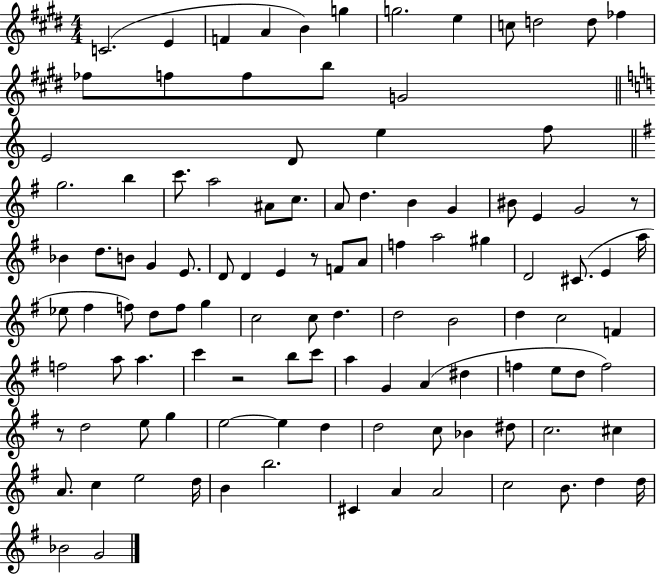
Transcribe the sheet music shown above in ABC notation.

X:1
T:
M:4/4
L:1/8
K:E
(=C6 E2 | =F2 A2 B2) =g2 | =g6 e2 | =c =d4 =d _f2 |
_f =f =f b =G4 ||
K:Am
E4 D e2 f ||
K:G
g6 b2 | c'3/2 a4 ^A c3/2 | A d3 B2 G2 | ^B E2 G4 z |
_B2 d3/2 =B G2 E3/2 | D D2 E2 z =F A | =f2 a4 ^g2 | D4 (^C3/2 E2 a/2 |
_e f2 =f) d =f g2 | c4 c d3 | d4 B4 | d2 c4 =F2 |
=f4 a a3 | c'2 z4 b c' | a2 G2 (A2 ^d2 | =f2 e d =f4) |
z d4 e g2 | e4- e2 d2 | d4 c _B2 ^d | c6 ^c2 |
A3/2 c2 e4 d/2 | B2 b6 | ^C2 A2 A4 | c4 B3/2 d2 d/2 |
_B4 G4 |]